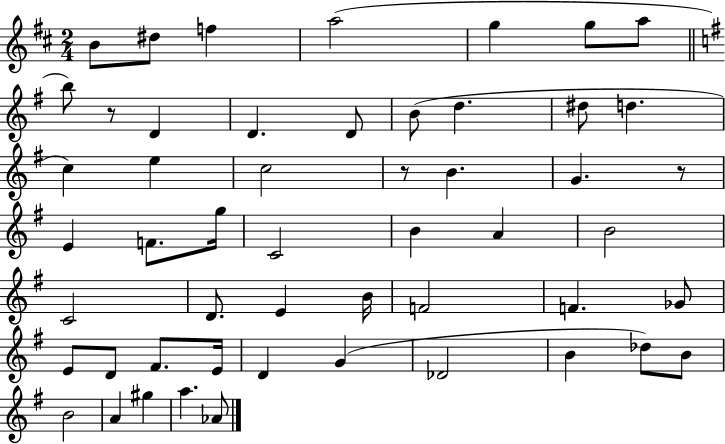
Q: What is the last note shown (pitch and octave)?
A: Ab4